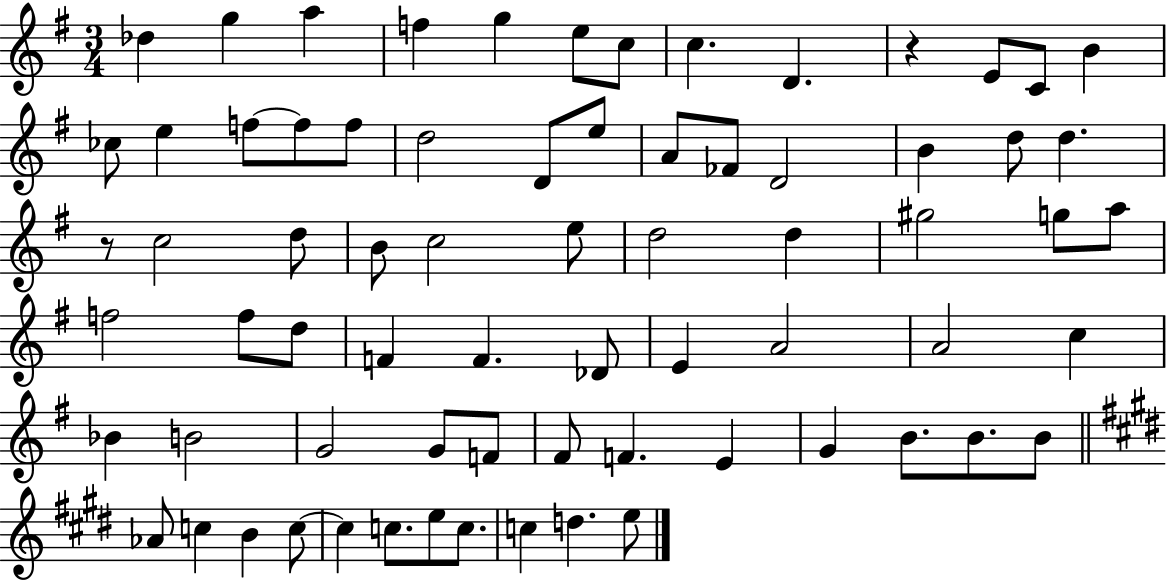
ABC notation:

X:1
T:
M:3/4
L:1/8
K:G
_d2 g2 a2 | =f2 g2 e c | c3 D3 | z2 E C B2 |
_c e2 =f- =f =f | d4 D e | A _F D4 | B2 d d3 |
z c4 d | B c4 e | d4 d2 | ^g4 =g a |
=f4 =f d | =F2 =F3 _D | E2 A4 | A4 c2 |
_B2 =B4 | G4 G =F | F =F3 E2 | G2 B3/2 B3/2 B ||
K:E
_A =c2 B2 =c- | =c2 =c3/2 e =c3/2 | =c2 =d3 e |]